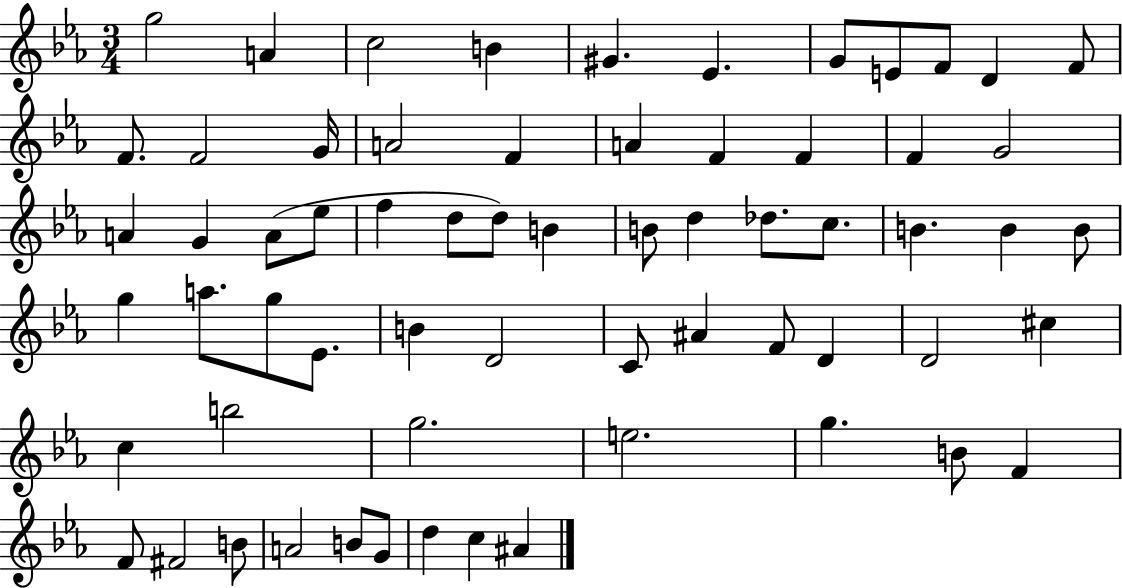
{
  \clef treble
  \numericTimeSignature
  \time 3/4
  \key ees \major
  g''2 a'4 | c''2 b'4 | gis'4. ees'4. | g'8 e'8 f'8 d'4 f'8 | \break f'8. f'2 g'16 | a'2 f'4 | a'4 f'4 f'4 | f'4 g'2 | \break a'4 g'4 a'8( ees''8 | f''4 d''8 d''8) b'4 | b'8 d''4 des''8. c''8. | b'4. b'4 b'8 | \break g''4 a''8. g''8 ees'8. | b'4 d'2 | c'8 ais'4 f'8 d'4 | d'2 cis''4 | \break c''4 b''2 | g''2. | e''2. | g''4. b'8 f'4 | \break f'8 fis'2 b'8 | a'2 b'8 g'8 | d''4 c''4 ais'4 | \bar "|."
}